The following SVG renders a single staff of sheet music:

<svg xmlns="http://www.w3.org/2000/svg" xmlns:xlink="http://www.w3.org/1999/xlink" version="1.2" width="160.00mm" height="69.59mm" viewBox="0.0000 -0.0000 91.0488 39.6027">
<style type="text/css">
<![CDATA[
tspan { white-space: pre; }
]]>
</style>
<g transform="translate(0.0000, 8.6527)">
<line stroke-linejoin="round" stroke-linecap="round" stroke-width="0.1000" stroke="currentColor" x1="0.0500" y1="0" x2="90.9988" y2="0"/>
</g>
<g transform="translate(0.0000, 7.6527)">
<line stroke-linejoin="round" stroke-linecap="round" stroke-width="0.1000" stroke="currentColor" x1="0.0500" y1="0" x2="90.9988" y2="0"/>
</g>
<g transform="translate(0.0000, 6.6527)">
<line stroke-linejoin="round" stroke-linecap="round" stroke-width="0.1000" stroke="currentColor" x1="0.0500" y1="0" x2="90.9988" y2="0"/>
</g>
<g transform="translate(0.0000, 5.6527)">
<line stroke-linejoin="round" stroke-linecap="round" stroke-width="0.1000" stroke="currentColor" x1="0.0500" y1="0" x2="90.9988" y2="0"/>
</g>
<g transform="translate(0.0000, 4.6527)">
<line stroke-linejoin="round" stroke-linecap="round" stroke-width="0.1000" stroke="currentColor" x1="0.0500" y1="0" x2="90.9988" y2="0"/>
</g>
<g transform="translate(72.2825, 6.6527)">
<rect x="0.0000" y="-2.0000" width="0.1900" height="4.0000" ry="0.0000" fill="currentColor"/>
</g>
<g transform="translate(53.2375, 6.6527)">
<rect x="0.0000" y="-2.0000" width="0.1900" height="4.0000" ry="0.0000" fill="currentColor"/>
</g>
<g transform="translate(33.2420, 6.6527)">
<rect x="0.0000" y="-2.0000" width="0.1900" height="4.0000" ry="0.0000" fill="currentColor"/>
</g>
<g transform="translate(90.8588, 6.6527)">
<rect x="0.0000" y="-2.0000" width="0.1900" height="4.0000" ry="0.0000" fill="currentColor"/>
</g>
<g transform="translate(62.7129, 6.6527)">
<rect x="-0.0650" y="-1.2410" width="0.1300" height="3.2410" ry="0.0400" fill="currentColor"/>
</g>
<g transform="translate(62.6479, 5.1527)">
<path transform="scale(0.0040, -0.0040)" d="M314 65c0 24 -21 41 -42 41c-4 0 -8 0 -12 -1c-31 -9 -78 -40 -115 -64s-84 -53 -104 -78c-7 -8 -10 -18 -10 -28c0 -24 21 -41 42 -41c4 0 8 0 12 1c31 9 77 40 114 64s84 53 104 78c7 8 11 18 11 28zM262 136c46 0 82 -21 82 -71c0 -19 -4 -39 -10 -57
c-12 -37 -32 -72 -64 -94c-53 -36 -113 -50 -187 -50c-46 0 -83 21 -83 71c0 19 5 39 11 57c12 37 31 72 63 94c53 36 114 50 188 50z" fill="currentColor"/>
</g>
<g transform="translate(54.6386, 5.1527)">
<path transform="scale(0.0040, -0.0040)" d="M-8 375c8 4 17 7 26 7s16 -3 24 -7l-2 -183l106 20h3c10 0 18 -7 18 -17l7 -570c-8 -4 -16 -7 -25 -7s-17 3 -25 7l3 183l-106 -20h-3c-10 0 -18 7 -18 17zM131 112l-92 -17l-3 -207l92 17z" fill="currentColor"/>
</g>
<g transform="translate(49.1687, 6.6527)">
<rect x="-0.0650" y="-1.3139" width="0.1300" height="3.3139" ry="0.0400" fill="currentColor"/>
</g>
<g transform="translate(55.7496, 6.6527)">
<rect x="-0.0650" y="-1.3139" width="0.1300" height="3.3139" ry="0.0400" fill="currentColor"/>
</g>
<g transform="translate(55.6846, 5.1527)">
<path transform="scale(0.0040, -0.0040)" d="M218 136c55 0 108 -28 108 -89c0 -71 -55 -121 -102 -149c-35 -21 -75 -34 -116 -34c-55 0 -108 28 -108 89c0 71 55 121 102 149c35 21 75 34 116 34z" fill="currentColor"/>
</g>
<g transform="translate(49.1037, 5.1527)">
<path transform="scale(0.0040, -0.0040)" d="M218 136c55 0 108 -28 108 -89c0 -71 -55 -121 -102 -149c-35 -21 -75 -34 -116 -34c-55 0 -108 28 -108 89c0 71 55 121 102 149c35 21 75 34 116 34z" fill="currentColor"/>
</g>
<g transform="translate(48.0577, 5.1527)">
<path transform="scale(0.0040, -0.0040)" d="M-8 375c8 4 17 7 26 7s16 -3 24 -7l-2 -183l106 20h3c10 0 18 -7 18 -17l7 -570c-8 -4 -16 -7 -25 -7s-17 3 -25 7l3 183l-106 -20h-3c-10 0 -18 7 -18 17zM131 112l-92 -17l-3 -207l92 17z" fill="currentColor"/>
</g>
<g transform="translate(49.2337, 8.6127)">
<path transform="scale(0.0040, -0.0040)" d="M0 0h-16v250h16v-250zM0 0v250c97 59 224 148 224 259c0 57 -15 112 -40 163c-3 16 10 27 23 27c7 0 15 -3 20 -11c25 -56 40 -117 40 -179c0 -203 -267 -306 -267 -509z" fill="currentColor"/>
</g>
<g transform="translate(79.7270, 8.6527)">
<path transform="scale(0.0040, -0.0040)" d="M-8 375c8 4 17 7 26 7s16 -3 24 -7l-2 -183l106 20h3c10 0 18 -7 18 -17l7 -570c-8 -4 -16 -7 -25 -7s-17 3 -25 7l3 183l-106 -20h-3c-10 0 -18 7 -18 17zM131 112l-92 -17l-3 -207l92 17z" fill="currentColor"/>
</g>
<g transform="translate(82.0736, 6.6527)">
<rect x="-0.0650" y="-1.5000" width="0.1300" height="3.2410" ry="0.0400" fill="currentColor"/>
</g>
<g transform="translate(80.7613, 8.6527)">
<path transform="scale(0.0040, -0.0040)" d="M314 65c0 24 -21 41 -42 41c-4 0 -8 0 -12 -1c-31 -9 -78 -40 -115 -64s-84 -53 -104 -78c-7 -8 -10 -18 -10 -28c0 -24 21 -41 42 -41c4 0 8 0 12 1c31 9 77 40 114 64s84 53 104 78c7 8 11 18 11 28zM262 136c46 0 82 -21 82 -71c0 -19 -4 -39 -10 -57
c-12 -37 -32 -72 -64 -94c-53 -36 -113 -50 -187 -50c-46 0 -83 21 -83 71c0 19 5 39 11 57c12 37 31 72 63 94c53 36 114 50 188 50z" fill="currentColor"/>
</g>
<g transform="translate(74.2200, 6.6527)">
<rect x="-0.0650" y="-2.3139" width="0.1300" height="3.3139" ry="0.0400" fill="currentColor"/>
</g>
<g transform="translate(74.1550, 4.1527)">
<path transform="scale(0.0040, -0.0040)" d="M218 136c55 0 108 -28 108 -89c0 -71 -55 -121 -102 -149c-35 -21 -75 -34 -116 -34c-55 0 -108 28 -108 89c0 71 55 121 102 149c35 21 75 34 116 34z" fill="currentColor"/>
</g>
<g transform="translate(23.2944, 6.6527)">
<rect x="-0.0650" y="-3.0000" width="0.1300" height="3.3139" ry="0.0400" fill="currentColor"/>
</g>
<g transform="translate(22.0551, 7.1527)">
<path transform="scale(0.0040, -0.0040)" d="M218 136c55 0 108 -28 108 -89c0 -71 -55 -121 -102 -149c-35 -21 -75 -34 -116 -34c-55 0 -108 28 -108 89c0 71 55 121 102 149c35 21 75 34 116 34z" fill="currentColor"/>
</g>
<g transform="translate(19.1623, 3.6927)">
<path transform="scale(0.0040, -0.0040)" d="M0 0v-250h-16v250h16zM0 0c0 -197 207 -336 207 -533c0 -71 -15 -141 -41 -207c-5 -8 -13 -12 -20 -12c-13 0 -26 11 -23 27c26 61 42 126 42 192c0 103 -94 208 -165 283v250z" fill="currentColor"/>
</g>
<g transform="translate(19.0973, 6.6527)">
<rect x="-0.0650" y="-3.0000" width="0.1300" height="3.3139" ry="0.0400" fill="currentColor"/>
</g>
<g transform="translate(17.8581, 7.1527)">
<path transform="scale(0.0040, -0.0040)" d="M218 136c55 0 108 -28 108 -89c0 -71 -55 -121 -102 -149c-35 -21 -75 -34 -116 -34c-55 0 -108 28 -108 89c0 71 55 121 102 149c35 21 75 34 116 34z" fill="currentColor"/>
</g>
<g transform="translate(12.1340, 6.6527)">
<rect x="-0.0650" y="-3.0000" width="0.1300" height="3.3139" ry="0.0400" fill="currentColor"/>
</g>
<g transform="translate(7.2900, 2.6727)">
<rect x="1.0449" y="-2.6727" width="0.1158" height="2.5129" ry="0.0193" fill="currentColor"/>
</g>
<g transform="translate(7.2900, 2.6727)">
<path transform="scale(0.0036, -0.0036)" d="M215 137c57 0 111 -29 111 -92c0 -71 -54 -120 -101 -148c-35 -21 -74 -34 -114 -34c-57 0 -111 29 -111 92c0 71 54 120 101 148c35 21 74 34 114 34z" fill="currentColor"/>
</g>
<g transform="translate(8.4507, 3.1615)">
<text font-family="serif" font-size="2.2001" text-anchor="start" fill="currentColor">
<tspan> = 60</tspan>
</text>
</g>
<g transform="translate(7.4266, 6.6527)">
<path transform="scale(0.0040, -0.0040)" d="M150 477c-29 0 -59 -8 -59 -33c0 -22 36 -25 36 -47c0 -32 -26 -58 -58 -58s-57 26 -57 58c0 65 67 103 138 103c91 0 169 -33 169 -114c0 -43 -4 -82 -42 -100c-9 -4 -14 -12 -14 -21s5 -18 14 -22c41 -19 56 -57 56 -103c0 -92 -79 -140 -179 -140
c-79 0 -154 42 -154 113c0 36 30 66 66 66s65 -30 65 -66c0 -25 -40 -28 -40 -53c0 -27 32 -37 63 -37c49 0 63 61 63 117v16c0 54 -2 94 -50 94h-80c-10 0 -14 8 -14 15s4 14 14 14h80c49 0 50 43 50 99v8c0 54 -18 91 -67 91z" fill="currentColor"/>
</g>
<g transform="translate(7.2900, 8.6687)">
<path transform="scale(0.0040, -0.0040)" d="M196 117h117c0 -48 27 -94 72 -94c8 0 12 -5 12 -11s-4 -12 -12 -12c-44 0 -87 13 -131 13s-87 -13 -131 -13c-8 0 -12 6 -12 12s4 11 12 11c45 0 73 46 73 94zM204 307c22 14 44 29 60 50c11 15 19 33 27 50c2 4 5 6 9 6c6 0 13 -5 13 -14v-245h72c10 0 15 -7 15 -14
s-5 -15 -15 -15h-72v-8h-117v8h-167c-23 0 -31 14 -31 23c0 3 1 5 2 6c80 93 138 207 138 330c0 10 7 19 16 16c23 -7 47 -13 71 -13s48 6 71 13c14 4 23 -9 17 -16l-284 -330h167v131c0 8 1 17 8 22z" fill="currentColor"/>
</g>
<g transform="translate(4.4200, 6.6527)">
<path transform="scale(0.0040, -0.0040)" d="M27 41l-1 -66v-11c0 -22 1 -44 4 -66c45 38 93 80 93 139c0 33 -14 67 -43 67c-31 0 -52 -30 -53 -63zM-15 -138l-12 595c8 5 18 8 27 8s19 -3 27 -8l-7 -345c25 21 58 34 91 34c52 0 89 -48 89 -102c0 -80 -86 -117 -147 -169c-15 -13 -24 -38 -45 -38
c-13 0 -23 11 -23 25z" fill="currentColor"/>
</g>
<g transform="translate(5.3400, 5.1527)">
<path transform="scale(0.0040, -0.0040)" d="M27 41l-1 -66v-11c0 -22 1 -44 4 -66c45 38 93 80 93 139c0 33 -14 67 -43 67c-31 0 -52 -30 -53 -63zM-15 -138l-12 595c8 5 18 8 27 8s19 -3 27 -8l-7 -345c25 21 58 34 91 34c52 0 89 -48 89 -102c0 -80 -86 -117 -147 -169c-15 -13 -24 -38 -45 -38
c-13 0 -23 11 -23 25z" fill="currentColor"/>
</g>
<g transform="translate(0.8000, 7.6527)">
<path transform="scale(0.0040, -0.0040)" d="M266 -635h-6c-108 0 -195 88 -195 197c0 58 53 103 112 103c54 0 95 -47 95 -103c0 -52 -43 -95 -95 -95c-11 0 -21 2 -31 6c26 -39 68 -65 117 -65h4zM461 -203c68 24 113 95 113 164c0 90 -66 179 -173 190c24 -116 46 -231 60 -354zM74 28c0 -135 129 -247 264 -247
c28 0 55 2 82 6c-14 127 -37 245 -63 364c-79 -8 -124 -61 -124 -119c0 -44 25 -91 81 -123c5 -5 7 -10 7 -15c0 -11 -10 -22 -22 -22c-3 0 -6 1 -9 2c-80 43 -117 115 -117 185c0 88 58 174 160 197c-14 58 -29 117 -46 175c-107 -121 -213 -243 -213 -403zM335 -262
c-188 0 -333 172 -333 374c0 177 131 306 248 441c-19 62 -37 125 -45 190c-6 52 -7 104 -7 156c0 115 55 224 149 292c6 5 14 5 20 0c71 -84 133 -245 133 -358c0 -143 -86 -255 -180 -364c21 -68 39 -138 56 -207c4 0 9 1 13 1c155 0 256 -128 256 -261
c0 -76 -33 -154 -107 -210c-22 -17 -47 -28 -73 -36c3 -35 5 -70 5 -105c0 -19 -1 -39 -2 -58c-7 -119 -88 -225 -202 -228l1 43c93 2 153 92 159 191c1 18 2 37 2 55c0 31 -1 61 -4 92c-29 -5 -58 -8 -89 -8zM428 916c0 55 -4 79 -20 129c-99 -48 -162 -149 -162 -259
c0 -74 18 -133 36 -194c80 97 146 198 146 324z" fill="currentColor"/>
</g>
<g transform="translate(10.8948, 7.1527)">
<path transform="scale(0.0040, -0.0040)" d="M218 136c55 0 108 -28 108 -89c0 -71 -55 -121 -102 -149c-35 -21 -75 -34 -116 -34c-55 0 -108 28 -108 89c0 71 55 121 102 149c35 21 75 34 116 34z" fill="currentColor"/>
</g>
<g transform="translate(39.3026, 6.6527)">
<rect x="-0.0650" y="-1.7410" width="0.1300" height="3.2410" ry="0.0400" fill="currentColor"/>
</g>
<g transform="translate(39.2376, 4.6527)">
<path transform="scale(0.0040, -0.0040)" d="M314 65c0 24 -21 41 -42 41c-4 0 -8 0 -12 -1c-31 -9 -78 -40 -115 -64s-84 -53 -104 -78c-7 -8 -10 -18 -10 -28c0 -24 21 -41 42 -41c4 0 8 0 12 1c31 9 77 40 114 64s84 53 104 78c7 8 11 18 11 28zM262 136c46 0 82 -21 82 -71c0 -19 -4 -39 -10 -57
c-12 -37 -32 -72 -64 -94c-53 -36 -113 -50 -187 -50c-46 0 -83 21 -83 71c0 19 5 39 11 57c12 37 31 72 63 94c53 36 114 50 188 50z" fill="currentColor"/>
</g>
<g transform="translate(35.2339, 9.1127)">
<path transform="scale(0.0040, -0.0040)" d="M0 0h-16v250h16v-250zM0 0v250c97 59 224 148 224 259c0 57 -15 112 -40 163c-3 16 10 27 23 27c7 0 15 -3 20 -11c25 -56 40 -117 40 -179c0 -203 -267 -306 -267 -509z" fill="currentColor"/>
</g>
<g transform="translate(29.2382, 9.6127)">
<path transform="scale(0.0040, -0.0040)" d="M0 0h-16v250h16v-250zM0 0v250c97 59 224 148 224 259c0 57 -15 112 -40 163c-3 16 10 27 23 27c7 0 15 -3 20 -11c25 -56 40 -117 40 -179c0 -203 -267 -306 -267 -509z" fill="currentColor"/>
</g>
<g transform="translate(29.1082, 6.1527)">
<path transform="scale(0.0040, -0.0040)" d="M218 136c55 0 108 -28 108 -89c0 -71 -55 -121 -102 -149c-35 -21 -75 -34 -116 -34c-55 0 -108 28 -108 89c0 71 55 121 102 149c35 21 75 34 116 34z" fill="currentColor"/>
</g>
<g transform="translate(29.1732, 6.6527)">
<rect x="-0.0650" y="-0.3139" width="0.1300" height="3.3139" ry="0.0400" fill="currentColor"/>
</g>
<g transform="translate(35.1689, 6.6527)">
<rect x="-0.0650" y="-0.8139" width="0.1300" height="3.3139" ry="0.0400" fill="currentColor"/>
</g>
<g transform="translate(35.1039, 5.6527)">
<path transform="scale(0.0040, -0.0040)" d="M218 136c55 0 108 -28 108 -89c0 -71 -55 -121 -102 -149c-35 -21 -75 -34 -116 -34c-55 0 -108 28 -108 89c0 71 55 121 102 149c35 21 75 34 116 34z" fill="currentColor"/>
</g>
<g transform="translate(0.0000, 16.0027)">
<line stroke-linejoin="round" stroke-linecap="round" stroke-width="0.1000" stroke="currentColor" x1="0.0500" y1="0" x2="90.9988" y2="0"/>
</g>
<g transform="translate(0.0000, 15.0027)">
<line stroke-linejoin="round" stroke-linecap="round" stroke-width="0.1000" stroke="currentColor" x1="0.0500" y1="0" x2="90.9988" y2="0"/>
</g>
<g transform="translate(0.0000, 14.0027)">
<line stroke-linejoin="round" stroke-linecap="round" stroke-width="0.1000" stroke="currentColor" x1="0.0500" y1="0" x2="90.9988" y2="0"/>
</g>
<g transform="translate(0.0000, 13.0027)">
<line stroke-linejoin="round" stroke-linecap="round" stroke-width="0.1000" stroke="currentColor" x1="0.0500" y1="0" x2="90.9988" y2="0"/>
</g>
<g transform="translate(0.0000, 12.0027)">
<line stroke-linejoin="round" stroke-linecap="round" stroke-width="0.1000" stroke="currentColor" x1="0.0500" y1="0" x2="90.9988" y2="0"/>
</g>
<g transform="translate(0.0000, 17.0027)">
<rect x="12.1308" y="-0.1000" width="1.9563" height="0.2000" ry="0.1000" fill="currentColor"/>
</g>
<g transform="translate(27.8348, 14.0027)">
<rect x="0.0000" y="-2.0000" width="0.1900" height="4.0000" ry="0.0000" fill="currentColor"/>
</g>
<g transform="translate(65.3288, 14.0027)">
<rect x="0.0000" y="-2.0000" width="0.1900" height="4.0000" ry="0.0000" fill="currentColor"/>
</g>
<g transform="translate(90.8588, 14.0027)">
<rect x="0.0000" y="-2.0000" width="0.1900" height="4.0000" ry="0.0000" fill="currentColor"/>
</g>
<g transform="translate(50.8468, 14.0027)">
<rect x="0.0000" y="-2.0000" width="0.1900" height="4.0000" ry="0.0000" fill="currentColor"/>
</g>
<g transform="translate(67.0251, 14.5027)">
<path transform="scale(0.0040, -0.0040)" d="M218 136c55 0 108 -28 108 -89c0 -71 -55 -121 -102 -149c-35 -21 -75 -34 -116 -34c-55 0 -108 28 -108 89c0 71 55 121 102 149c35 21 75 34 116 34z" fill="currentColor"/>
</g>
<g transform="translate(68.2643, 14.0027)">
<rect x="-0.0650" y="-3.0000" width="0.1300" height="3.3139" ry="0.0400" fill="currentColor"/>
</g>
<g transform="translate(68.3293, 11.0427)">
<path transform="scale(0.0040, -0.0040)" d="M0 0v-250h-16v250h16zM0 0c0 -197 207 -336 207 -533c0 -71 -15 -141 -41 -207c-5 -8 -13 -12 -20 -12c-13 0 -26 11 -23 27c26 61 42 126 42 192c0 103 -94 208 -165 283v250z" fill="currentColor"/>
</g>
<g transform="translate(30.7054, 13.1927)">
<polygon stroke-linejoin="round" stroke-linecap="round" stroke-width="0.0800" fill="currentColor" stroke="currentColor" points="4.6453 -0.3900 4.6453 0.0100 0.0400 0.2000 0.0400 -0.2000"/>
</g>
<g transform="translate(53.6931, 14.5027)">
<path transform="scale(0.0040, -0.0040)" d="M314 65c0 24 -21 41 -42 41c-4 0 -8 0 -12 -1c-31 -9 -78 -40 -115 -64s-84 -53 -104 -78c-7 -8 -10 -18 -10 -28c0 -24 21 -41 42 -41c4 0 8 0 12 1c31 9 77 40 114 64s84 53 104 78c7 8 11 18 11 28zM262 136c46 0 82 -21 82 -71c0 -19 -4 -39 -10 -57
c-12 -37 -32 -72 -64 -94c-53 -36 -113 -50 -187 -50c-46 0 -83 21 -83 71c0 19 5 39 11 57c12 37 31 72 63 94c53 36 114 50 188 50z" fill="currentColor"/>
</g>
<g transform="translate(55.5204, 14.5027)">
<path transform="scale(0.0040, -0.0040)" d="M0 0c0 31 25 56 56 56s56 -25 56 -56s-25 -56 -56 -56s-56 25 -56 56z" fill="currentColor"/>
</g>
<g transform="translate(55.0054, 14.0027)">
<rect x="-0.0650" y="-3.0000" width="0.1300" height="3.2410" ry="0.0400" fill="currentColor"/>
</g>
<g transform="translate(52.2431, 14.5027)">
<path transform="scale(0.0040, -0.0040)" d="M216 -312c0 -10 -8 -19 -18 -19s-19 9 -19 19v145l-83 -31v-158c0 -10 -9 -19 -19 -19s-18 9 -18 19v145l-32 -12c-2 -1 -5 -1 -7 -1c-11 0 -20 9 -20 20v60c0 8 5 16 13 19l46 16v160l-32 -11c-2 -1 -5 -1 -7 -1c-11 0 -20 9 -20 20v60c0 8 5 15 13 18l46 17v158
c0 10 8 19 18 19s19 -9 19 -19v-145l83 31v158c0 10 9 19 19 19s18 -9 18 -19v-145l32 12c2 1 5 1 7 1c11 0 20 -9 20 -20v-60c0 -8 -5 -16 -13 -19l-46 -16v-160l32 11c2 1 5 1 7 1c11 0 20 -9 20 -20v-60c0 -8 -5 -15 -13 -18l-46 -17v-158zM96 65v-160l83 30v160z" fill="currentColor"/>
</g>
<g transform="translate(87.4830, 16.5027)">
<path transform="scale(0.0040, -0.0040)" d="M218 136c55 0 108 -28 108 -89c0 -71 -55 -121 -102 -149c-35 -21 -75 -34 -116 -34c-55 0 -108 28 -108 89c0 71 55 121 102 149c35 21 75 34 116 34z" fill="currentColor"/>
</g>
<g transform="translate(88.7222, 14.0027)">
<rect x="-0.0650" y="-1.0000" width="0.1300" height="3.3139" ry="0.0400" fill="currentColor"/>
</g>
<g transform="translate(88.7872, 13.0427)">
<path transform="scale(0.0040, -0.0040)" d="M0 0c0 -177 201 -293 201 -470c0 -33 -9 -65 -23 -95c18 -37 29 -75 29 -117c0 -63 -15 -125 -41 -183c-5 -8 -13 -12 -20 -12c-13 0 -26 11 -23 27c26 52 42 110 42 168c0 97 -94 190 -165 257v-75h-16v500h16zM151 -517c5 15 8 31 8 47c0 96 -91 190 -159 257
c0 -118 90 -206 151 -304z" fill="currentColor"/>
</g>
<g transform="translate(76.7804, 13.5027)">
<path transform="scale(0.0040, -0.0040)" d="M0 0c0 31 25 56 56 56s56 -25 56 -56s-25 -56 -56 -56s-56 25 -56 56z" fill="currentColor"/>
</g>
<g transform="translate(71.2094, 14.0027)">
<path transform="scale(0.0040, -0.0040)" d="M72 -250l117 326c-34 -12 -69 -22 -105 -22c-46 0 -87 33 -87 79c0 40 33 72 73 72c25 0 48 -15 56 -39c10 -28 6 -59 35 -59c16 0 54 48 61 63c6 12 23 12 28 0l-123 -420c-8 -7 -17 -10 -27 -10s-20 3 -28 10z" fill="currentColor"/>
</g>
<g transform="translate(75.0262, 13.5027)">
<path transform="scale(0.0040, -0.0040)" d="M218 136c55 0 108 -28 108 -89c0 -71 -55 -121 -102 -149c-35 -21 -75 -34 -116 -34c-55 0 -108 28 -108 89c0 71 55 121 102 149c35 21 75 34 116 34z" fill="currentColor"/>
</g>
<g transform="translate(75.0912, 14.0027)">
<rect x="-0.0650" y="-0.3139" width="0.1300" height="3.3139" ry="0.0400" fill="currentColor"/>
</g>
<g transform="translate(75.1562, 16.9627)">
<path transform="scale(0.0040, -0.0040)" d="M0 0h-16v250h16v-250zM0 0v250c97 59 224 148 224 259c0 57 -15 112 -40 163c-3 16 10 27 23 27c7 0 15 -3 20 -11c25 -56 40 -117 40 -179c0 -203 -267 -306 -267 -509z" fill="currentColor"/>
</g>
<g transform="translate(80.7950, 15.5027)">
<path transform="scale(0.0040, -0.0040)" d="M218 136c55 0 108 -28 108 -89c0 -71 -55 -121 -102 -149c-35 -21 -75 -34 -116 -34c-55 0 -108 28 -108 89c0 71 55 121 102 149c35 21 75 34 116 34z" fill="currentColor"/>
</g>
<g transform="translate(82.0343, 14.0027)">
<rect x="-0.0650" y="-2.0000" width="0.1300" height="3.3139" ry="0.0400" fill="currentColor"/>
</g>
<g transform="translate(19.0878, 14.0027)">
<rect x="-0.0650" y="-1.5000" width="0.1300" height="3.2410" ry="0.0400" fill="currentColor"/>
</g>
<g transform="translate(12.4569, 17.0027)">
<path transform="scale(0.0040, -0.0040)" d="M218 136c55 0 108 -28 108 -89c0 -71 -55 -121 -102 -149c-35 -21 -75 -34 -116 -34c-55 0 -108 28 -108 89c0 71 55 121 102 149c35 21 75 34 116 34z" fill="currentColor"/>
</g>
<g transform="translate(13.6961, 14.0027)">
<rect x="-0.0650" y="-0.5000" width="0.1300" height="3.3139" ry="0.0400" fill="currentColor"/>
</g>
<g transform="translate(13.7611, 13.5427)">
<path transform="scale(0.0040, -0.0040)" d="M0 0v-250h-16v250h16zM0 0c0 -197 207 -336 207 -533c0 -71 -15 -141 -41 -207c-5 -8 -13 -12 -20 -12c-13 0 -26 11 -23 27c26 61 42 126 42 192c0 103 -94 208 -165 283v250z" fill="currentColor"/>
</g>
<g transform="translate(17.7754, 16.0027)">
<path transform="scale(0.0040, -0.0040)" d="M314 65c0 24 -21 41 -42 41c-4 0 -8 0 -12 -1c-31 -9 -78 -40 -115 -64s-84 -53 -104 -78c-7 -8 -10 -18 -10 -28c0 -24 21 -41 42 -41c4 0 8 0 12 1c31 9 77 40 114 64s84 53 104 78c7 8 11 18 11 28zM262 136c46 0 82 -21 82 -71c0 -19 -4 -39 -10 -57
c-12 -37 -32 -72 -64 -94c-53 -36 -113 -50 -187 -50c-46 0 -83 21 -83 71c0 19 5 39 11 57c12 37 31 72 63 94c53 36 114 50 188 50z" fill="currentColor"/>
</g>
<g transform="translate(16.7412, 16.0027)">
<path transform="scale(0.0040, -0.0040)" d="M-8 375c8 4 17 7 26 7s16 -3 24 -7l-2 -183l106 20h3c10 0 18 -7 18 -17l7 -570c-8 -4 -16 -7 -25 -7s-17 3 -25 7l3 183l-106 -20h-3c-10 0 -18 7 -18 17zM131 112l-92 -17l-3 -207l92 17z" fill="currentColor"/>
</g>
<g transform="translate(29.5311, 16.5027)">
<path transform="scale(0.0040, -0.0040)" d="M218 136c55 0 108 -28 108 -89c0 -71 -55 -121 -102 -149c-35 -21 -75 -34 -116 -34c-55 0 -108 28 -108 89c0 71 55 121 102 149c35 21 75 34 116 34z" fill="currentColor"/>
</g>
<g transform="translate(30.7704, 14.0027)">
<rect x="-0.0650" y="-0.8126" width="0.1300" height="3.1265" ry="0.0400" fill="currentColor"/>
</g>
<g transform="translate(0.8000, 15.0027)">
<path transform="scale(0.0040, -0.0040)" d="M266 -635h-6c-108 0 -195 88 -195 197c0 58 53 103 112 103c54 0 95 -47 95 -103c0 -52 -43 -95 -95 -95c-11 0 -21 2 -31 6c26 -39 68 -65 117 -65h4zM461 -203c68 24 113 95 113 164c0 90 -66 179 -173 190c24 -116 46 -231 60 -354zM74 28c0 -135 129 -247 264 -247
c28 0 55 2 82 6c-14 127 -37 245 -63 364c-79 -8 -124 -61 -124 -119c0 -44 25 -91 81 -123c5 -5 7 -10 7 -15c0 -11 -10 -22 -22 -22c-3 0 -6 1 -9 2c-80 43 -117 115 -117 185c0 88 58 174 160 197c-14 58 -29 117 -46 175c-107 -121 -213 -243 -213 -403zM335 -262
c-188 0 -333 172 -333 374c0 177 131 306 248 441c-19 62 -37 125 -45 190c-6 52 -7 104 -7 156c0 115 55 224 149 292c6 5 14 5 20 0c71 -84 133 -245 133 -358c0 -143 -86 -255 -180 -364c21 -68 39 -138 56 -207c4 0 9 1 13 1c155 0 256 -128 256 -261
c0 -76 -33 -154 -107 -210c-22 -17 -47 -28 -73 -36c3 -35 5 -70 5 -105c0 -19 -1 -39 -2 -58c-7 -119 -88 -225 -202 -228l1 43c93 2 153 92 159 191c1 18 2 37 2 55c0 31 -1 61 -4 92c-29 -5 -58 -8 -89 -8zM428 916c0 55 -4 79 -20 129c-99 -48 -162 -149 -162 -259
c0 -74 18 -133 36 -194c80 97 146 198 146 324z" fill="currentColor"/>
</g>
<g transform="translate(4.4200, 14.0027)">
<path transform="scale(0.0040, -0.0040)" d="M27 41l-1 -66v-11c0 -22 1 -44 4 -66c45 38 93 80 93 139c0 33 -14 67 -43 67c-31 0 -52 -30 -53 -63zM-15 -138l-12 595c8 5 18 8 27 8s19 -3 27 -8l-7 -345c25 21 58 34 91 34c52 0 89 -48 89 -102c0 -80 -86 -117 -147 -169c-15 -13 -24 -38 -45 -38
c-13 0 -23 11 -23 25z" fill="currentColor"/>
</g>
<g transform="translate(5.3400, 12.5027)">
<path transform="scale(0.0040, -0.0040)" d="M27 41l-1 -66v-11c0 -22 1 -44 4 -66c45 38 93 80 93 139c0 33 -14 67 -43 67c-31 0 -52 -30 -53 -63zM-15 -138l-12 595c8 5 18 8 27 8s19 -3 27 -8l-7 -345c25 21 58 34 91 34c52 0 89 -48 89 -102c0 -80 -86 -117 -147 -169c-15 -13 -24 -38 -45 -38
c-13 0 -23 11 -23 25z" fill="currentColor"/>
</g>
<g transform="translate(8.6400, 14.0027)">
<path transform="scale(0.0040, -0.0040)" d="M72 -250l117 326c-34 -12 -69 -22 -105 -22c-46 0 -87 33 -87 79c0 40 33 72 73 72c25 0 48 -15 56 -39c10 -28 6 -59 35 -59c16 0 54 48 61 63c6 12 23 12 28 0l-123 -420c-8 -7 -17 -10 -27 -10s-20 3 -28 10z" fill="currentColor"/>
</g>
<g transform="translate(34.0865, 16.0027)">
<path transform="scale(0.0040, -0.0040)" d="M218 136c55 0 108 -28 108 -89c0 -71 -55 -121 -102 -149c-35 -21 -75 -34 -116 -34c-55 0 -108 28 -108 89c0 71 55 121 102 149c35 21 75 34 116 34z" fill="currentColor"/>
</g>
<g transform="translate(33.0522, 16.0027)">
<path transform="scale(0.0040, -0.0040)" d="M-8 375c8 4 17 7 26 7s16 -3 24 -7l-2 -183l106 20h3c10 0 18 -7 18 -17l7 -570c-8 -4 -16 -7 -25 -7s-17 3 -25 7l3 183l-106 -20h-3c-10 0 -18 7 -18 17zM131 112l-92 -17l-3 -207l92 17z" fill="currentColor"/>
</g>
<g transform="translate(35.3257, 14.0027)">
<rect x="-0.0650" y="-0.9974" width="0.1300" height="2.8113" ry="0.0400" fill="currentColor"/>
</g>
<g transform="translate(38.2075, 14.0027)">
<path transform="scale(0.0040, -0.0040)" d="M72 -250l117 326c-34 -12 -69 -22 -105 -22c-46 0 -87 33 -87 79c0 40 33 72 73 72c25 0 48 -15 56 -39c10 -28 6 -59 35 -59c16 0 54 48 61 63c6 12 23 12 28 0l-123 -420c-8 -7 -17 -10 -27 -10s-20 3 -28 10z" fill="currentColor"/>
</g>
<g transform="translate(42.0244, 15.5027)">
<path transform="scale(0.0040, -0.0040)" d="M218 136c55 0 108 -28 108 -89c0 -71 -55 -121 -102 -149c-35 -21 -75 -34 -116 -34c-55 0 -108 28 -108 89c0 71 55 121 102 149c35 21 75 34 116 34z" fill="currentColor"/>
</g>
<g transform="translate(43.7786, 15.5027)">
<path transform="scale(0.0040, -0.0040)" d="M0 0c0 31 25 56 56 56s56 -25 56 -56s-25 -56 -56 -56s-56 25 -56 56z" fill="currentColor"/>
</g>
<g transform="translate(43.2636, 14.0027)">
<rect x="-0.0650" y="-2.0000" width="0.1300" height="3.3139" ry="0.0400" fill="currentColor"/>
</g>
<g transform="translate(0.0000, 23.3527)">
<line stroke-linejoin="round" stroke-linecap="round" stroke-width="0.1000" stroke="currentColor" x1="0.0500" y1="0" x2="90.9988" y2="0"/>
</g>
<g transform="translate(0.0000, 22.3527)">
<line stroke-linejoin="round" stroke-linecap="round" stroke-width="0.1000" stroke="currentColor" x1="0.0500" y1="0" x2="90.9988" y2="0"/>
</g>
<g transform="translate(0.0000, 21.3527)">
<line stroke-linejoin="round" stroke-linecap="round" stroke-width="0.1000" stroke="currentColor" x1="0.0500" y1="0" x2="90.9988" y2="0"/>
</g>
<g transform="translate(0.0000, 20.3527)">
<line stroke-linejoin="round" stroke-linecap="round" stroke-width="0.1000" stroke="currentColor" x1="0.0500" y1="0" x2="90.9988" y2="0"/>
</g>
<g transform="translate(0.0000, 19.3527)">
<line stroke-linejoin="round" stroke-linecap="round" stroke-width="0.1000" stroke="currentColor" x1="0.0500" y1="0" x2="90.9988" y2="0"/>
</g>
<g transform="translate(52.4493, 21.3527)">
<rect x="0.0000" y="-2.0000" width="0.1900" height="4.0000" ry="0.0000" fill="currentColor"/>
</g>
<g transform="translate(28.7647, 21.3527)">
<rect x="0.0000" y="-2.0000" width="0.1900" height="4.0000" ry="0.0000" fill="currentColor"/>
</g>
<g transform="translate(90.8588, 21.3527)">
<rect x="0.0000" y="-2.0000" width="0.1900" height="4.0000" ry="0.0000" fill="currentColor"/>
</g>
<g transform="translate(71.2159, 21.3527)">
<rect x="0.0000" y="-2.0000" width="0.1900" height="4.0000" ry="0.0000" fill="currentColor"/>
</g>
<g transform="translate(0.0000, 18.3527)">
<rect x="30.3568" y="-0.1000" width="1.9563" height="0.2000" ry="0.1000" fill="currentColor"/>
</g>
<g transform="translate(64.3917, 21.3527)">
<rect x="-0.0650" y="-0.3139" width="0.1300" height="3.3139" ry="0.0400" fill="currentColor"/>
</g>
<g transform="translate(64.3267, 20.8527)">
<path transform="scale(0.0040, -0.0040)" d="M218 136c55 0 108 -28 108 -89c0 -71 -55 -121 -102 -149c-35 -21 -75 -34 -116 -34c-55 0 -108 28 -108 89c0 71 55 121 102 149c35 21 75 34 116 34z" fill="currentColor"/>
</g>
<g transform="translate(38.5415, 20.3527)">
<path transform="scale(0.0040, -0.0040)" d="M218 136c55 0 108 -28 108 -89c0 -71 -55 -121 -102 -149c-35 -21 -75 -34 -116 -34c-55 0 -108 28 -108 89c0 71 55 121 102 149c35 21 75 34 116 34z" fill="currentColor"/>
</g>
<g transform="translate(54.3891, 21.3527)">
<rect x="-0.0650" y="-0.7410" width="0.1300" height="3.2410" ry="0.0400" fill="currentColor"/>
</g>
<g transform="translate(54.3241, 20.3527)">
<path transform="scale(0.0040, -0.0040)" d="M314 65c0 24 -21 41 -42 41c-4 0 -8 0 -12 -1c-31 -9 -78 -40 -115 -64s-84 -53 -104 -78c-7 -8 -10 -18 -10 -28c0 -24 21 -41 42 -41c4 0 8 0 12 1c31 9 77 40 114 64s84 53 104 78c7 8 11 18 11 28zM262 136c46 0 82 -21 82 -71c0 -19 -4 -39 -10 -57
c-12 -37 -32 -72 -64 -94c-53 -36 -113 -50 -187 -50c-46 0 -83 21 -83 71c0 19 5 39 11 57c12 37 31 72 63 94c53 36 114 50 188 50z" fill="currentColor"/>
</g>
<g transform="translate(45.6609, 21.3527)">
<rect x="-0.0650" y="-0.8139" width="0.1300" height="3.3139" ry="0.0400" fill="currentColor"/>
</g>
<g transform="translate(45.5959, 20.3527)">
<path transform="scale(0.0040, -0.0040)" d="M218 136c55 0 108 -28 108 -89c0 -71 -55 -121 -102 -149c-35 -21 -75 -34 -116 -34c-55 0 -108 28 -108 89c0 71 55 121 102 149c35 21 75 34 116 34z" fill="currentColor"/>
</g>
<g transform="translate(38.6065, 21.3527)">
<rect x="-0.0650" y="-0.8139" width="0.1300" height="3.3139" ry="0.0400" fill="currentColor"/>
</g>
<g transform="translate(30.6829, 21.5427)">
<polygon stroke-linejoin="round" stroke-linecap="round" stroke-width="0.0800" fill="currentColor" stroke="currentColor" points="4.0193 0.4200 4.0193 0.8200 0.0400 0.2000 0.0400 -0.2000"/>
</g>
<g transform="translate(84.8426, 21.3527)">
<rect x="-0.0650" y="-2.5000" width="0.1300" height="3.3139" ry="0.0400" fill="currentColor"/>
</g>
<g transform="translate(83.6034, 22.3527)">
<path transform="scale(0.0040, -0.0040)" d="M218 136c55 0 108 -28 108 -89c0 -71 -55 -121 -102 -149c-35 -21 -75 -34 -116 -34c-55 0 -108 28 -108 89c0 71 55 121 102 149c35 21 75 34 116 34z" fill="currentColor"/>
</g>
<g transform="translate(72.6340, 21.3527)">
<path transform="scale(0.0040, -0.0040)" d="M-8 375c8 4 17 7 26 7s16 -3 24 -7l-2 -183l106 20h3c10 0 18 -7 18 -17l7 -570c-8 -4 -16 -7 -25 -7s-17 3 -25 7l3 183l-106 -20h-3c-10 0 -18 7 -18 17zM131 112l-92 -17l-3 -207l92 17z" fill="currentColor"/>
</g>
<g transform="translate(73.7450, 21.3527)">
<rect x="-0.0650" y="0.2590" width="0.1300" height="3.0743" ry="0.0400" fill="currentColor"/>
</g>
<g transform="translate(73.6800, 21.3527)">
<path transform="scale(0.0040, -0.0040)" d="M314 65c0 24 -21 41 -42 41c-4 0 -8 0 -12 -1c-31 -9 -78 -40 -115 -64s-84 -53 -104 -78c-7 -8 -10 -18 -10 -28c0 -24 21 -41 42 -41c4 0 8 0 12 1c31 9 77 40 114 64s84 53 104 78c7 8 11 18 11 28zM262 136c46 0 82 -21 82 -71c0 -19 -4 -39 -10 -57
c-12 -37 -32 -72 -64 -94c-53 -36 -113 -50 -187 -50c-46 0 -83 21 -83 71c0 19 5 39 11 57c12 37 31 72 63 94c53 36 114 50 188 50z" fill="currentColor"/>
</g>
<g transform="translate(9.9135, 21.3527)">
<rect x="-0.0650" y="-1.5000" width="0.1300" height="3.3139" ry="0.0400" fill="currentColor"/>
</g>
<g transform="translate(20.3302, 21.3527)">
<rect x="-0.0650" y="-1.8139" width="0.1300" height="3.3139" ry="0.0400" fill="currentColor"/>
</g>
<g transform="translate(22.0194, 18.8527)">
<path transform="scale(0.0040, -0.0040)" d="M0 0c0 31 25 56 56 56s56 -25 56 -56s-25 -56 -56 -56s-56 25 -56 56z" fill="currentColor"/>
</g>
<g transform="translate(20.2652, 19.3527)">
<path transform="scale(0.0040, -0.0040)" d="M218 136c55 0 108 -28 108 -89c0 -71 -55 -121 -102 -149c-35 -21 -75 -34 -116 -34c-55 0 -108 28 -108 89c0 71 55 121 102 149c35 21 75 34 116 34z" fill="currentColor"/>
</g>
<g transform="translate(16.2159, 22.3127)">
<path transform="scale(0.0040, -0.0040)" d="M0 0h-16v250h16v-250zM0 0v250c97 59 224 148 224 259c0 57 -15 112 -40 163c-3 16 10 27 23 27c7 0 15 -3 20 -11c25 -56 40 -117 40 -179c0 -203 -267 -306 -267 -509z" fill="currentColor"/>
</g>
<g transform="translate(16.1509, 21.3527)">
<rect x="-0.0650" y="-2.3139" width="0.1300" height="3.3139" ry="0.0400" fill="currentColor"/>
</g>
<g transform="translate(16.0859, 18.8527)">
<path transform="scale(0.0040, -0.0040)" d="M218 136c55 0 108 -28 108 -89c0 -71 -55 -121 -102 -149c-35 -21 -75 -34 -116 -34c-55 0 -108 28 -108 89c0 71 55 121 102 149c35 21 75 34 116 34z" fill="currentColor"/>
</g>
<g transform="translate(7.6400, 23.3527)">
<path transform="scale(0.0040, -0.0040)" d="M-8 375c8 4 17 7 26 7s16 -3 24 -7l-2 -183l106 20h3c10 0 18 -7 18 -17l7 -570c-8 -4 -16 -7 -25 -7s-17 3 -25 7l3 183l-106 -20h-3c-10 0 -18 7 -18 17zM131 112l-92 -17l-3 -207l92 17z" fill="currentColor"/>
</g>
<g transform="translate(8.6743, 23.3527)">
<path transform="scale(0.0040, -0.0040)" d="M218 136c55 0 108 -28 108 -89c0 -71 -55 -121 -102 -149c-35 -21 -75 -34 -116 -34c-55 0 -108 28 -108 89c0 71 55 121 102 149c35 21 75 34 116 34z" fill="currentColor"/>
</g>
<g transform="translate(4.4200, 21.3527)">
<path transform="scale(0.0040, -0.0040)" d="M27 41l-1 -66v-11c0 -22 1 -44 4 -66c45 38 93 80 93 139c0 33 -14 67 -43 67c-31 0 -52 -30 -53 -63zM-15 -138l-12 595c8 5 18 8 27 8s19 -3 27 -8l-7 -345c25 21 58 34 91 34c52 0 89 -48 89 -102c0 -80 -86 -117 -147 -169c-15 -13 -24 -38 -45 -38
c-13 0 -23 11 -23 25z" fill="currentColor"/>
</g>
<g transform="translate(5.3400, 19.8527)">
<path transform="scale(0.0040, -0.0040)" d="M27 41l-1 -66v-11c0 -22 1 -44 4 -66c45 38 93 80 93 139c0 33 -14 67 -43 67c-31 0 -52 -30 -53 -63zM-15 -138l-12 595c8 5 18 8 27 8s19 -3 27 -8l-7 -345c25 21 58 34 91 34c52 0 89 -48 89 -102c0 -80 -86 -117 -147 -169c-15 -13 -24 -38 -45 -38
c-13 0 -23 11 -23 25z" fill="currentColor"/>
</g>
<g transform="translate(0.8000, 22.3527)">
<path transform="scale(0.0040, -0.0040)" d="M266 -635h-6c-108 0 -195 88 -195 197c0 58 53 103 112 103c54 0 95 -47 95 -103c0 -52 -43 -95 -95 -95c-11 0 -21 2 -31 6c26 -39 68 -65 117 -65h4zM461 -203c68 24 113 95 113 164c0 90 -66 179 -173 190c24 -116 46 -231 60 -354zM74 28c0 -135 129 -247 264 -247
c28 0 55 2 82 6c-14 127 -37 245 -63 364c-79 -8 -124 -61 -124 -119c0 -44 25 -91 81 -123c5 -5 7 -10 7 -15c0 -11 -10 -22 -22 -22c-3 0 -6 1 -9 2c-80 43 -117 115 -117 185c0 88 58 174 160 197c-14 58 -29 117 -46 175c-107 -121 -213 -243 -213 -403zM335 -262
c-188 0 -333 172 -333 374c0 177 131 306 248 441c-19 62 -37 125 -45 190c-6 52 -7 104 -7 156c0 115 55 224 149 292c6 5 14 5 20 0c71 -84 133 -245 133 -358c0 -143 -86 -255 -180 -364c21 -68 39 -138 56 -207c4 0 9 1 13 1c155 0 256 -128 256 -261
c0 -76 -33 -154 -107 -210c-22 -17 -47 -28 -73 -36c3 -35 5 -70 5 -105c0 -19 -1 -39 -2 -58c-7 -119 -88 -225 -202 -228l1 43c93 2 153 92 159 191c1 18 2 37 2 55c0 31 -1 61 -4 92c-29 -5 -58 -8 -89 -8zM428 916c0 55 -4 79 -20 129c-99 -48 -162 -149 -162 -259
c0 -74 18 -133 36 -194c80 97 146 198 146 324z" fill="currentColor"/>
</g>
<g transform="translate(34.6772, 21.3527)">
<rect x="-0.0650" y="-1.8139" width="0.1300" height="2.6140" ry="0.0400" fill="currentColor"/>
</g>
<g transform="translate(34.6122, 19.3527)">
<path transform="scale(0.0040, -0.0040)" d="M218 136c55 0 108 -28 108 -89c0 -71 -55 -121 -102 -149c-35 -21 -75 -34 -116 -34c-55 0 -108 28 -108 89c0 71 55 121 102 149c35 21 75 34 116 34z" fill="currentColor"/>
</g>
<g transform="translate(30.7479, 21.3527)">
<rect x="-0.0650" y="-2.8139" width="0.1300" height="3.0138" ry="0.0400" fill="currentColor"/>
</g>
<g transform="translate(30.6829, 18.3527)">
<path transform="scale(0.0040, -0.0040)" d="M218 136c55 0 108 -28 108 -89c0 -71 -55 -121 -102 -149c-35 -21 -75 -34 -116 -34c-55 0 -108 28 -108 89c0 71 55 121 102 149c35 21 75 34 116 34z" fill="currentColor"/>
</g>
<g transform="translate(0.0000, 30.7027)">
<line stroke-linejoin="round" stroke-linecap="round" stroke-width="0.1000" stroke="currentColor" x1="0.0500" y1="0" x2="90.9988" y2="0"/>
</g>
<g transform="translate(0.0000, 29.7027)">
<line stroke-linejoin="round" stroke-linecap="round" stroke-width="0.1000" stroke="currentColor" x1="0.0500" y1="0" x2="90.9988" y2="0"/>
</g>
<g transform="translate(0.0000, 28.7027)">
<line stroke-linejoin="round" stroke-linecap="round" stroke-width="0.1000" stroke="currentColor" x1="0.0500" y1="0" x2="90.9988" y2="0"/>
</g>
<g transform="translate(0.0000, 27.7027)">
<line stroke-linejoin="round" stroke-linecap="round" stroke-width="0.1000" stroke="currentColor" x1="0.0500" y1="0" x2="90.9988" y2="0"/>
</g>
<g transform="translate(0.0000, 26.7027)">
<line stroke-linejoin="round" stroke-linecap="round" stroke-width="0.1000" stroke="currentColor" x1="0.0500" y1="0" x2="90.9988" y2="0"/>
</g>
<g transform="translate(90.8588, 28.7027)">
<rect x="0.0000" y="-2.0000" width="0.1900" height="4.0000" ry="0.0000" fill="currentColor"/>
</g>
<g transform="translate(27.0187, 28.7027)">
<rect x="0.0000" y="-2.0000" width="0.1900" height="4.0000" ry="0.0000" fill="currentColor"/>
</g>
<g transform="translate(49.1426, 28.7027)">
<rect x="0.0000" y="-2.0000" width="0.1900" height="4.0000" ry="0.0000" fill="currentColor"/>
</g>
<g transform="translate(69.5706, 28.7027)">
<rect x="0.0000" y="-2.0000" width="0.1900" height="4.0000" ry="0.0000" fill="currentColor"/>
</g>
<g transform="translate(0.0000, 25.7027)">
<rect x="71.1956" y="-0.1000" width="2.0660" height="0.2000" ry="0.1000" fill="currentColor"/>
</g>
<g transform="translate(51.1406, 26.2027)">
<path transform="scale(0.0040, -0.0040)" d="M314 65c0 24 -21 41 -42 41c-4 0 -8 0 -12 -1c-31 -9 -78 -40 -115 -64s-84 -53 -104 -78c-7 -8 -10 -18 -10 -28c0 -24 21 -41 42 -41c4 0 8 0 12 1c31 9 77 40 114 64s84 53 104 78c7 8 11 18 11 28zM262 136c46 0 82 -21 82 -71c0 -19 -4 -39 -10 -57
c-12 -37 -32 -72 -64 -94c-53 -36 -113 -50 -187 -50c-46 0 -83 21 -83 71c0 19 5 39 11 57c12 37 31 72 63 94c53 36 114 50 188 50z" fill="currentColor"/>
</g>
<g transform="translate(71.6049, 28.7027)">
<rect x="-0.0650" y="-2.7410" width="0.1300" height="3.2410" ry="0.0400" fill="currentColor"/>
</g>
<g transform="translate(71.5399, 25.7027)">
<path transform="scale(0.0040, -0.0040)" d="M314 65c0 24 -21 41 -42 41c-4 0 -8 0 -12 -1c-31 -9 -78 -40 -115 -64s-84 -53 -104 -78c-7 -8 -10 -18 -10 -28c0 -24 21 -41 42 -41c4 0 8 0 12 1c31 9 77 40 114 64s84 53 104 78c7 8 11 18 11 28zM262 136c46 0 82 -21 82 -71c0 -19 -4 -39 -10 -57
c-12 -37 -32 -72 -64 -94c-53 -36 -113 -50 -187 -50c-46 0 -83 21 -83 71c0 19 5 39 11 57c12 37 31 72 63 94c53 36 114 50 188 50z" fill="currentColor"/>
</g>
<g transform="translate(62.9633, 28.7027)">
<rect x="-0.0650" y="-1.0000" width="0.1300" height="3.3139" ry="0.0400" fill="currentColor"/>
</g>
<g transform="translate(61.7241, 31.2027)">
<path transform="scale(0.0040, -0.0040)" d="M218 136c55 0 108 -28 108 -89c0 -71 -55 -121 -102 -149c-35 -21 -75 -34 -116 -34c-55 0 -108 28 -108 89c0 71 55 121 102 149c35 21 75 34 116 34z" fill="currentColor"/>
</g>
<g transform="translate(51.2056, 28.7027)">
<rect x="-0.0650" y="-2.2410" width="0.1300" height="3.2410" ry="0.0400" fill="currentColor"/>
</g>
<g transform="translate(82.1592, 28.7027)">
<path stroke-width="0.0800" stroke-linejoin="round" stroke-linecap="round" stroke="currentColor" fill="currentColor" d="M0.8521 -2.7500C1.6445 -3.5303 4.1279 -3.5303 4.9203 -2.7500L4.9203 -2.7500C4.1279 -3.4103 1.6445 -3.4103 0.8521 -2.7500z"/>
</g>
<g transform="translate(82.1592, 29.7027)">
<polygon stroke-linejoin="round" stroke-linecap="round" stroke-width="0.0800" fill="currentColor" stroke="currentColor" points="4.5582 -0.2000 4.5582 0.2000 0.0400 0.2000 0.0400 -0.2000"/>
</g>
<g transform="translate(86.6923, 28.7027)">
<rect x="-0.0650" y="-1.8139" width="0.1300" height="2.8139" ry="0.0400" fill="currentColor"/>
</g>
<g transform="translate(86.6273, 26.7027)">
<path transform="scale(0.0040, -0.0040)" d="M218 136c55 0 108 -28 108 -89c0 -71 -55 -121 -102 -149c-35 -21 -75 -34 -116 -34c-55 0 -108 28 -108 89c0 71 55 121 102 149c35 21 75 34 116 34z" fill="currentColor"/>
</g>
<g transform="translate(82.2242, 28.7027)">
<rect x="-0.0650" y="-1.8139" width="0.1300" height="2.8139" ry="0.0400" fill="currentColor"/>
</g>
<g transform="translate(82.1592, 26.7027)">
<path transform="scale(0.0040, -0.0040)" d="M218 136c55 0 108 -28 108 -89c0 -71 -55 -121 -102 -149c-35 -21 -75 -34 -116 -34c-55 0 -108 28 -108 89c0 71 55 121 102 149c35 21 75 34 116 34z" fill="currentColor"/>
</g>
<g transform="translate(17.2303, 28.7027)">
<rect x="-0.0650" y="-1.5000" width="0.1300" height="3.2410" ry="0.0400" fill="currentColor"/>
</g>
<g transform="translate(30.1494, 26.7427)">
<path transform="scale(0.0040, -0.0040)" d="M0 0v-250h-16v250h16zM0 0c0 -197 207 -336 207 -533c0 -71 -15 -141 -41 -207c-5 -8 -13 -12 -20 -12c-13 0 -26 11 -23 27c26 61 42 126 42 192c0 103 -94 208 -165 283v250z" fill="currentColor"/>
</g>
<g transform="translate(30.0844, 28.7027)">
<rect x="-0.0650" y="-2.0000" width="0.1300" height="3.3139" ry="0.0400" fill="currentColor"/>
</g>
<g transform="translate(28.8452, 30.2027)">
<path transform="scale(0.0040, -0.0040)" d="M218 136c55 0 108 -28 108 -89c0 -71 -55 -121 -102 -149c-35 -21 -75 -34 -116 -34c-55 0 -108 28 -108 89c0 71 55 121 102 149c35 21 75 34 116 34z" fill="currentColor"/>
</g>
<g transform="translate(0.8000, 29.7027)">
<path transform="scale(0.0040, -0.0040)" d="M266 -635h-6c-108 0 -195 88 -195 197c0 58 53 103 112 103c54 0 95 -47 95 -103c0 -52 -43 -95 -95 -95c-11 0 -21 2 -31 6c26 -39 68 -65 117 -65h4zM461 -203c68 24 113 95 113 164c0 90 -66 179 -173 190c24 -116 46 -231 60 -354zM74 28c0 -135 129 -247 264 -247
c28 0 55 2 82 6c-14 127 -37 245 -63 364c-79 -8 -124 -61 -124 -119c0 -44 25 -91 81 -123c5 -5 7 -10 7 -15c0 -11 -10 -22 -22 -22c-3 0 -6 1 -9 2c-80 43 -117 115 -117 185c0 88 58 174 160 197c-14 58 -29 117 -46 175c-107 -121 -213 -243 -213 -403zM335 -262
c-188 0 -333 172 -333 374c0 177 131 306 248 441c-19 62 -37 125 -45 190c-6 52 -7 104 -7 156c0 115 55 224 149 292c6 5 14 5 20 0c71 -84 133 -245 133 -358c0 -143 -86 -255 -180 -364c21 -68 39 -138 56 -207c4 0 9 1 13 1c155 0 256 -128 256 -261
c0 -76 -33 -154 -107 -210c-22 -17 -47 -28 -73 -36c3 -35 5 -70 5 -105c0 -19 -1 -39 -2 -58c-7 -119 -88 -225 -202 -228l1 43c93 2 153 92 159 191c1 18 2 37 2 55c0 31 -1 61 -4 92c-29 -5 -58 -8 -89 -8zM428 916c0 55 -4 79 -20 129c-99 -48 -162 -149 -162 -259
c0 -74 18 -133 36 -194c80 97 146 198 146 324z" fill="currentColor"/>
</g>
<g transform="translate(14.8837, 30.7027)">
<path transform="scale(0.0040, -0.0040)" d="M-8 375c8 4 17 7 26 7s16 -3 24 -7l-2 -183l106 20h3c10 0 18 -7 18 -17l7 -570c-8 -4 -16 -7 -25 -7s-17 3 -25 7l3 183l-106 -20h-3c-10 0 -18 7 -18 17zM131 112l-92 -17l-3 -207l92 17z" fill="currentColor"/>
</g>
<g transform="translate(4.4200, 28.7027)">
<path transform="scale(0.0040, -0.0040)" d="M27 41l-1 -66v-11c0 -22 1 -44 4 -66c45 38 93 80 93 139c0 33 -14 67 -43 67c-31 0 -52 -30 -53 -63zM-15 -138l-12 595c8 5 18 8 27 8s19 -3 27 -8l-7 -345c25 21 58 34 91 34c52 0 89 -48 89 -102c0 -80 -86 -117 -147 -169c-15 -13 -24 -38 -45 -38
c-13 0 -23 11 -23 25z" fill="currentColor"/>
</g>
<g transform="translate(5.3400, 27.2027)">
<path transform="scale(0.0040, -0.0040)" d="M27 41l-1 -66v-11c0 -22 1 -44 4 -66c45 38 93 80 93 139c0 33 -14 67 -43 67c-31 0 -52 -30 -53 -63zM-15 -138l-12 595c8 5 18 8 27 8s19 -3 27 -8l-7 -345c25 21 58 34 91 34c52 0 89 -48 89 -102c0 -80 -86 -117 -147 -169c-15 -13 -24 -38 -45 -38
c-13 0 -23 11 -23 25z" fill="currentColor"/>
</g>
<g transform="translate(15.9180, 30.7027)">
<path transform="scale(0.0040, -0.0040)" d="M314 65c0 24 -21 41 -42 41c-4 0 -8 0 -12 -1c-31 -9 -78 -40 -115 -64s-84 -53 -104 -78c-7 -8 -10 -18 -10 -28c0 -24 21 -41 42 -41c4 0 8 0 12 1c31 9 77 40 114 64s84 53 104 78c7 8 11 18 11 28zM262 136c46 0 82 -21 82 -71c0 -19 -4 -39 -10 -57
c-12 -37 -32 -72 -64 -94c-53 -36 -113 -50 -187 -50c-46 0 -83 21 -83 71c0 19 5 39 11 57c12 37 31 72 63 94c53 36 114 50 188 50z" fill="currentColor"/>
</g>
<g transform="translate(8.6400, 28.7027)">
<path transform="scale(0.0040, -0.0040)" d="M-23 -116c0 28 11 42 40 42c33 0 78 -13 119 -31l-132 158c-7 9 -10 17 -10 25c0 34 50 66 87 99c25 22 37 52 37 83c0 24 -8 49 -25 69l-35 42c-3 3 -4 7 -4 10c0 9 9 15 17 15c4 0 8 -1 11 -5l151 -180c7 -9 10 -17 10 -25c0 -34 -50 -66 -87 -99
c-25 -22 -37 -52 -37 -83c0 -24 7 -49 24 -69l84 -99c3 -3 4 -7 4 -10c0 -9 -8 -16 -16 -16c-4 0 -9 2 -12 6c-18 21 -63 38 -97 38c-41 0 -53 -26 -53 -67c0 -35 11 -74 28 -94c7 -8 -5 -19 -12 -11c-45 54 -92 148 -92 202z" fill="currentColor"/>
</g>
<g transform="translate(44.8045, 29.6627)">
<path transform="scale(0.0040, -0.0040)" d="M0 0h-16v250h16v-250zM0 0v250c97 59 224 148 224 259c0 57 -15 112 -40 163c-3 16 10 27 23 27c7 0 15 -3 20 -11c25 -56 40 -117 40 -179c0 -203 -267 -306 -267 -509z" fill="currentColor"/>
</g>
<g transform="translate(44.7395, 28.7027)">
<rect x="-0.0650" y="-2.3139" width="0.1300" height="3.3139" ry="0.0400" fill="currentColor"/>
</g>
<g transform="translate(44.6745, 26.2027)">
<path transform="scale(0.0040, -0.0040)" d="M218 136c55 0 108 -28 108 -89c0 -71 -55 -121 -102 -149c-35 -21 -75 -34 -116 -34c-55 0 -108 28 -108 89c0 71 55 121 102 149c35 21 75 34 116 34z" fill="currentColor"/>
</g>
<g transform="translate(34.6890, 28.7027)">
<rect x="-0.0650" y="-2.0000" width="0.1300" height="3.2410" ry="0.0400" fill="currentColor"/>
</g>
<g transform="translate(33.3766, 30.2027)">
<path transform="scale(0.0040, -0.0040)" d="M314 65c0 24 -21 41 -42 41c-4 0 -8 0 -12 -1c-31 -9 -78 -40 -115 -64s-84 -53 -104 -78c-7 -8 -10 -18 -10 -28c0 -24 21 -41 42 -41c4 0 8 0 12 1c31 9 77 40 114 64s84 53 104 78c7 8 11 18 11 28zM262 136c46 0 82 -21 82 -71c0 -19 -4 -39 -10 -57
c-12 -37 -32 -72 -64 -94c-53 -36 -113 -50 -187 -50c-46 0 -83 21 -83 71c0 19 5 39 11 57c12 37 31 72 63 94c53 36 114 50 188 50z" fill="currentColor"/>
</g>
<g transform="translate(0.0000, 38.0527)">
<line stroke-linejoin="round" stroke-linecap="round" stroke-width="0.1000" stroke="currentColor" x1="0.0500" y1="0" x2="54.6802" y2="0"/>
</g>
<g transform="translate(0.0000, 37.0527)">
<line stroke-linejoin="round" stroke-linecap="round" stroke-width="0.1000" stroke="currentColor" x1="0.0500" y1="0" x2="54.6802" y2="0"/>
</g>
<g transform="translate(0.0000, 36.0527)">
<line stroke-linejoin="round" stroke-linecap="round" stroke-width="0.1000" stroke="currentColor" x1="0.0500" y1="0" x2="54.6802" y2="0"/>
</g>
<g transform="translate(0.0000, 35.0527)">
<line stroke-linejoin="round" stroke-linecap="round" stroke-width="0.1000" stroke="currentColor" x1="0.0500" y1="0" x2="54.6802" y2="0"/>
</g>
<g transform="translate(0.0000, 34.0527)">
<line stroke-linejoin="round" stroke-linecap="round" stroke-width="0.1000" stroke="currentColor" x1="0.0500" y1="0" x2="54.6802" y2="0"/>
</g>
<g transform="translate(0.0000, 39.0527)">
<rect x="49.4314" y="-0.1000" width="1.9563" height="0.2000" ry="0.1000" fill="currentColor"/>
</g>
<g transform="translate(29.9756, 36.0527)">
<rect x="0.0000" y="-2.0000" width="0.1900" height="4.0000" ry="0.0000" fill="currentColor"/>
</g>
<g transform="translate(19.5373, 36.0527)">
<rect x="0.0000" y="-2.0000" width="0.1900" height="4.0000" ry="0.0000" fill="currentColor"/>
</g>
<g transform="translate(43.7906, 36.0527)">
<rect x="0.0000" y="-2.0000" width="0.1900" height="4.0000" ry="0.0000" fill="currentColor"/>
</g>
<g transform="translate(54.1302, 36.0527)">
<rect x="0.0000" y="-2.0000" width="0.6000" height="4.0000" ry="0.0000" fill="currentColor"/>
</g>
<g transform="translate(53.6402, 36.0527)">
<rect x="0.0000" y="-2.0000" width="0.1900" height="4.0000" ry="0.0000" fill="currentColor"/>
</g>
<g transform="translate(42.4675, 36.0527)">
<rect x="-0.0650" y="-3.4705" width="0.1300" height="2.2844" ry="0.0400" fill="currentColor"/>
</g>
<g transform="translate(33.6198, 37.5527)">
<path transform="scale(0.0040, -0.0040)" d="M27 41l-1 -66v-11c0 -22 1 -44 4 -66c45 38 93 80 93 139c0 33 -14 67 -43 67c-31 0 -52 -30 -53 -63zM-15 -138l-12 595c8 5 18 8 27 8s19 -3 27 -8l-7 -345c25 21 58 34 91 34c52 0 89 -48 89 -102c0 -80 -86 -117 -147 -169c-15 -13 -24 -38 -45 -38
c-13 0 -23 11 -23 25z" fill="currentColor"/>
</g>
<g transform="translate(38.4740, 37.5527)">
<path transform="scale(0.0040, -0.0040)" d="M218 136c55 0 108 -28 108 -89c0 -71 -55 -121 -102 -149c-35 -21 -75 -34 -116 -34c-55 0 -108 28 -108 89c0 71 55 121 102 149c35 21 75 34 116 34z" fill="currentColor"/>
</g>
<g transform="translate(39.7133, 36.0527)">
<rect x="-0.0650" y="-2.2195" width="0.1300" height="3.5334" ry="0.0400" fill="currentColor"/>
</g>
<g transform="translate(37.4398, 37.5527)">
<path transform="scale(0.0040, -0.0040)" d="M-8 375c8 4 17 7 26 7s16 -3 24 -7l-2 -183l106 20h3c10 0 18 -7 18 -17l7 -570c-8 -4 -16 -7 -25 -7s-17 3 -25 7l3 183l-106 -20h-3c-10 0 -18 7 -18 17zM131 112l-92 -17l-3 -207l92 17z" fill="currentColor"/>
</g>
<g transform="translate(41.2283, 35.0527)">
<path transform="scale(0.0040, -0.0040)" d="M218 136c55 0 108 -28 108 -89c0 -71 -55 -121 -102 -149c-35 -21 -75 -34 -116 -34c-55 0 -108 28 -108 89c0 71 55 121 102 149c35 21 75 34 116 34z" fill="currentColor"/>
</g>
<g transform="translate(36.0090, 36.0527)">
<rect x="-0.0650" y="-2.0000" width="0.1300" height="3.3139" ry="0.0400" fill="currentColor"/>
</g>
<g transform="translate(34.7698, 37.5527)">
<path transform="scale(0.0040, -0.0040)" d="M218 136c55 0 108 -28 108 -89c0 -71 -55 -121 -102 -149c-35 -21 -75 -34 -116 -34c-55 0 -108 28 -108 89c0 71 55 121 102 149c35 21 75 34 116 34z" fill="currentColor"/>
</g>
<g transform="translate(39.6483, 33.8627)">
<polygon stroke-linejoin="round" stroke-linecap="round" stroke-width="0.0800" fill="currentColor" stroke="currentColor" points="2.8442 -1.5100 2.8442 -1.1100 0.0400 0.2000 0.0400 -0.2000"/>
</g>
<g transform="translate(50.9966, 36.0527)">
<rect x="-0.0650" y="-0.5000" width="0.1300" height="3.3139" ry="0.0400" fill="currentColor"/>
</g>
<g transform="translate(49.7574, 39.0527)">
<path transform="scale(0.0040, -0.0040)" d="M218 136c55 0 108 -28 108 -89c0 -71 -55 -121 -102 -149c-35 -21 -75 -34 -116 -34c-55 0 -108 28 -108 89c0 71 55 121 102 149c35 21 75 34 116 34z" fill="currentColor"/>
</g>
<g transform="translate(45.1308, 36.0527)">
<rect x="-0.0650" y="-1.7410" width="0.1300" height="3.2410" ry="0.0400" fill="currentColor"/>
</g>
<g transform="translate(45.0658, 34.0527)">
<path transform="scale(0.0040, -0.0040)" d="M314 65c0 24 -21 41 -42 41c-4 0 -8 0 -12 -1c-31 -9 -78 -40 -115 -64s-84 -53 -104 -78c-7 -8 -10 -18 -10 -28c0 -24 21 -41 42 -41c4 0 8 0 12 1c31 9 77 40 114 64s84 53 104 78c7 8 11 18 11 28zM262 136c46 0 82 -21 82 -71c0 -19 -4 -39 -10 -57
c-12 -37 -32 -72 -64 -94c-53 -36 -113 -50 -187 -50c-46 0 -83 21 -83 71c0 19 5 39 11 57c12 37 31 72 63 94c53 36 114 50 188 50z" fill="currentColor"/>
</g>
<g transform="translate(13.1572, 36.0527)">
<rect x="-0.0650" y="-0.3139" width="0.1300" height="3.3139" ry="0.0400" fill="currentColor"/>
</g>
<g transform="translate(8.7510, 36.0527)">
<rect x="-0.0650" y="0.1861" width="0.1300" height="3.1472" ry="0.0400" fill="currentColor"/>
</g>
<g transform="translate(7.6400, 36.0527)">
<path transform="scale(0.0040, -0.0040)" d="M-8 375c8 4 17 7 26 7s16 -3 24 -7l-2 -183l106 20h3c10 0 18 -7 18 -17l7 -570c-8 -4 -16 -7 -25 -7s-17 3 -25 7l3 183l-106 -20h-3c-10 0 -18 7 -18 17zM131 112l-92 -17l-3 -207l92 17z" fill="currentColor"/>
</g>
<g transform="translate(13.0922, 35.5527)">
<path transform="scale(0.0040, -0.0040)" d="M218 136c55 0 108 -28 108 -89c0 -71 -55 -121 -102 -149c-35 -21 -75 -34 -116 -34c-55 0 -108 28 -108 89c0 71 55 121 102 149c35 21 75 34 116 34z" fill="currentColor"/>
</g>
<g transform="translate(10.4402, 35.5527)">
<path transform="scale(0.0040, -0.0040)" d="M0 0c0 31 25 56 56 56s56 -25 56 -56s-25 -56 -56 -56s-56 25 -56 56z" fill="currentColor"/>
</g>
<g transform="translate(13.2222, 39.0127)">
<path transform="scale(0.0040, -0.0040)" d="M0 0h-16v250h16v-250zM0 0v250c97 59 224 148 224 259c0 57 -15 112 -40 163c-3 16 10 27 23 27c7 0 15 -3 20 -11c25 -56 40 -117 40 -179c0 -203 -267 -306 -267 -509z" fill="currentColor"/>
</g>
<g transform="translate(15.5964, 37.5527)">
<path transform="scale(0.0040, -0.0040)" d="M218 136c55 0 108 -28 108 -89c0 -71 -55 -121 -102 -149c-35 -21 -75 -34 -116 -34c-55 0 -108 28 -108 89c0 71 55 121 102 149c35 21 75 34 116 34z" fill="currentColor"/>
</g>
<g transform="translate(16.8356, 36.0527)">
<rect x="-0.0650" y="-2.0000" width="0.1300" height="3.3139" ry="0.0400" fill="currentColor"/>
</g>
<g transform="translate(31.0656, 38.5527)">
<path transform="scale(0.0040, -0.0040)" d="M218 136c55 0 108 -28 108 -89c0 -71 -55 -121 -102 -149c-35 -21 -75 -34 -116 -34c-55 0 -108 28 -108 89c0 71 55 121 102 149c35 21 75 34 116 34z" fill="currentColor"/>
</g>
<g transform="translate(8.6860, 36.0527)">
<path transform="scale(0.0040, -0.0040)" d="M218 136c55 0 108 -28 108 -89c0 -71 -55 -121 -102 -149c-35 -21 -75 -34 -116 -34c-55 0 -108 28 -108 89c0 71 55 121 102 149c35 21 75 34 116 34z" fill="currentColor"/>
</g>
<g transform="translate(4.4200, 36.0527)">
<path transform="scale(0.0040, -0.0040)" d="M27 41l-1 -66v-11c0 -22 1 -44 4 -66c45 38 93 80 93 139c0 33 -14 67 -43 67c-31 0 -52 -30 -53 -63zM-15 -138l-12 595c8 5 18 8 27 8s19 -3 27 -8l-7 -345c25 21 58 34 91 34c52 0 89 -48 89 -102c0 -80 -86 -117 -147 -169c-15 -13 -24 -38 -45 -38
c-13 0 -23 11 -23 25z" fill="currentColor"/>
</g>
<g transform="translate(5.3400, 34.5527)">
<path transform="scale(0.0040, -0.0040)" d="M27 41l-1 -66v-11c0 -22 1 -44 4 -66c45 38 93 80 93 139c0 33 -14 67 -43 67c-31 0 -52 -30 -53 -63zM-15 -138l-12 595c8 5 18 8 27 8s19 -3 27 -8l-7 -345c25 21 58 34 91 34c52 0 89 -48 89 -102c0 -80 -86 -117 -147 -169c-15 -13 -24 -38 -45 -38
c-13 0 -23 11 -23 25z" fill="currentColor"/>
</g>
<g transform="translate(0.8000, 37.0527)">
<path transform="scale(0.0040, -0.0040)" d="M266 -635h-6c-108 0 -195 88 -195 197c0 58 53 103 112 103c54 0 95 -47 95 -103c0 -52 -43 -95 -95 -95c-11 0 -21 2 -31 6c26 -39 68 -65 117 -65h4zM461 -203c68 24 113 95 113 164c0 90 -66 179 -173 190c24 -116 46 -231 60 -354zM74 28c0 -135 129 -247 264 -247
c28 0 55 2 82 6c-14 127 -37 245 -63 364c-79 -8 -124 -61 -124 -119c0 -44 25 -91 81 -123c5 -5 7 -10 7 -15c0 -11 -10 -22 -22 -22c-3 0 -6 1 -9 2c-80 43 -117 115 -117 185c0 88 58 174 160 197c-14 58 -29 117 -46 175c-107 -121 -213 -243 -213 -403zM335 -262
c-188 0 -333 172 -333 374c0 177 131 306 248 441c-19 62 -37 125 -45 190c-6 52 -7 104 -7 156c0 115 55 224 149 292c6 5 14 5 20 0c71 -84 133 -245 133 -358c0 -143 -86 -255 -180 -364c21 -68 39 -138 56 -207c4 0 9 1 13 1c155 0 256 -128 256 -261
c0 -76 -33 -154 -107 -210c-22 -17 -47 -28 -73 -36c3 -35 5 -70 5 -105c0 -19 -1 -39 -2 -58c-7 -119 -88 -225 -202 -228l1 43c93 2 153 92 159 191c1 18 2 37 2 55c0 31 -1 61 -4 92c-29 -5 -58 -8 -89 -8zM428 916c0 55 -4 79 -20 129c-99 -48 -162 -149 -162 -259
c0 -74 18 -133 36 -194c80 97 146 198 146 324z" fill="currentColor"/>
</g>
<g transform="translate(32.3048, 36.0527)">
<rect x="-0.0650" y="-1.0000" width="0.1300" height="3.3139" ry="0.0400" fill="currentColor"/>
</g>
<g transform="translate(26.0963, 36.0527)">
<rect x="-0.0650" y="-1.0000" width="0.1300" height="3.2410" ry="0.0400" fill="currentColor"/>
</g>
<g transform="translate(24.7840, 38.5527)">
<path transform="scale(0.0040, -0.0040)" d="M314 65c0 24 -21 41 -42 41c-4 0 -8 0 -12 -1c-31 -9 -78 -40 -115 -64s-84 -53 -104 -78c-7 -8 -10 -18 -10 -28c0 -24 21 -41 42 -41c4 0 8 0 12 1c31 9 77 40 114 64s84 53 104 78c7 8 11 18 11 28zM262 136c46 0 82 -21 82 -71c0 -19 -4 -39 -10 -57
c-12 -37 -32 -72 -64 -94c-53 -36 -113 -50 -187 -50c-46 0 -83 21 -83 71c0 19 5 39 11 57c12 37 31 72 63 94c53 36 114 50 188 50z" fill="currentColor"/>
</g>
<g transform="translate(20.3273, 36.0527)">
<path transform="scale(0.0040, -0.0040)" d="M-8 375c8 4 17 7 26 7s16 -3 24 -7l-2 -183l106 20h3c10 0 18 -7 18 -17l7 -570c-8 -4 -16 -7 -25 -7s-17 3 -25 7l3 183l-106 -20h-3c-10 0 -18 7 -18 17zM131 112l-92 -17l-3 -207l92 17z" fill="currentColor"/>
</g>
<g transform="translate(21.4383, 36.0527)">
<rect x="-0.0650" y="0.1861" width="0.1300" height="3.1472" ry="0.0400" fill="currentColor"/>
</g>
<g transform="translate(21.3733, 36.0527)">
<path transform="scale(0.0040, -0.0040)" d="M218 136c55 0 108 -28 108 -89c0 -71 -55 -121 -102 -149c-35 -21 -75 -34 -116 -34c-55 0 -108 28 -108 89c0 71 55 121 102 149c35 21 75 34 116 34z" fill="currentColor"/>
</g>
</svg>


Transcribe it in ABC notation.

X:1
T:
M:3/4
L:1/8
Q:1/4=60
K:Bb
A2 A A2 c | d f4 =e | =e2 =e4 | g2 =E4 |
z C =E4 | D =E z F3 | ^A6 | A z c3/2 F2 D/2 |
=E2 g f3 | a f d2 d2 | d4 c2 | =B4 G2 |
z2 =E4 | F F4 g | g4 D2 | a4 f- f |
=B3 c F2 | =B2 D4 | D2 _F2 =F d | f4 C2 |]